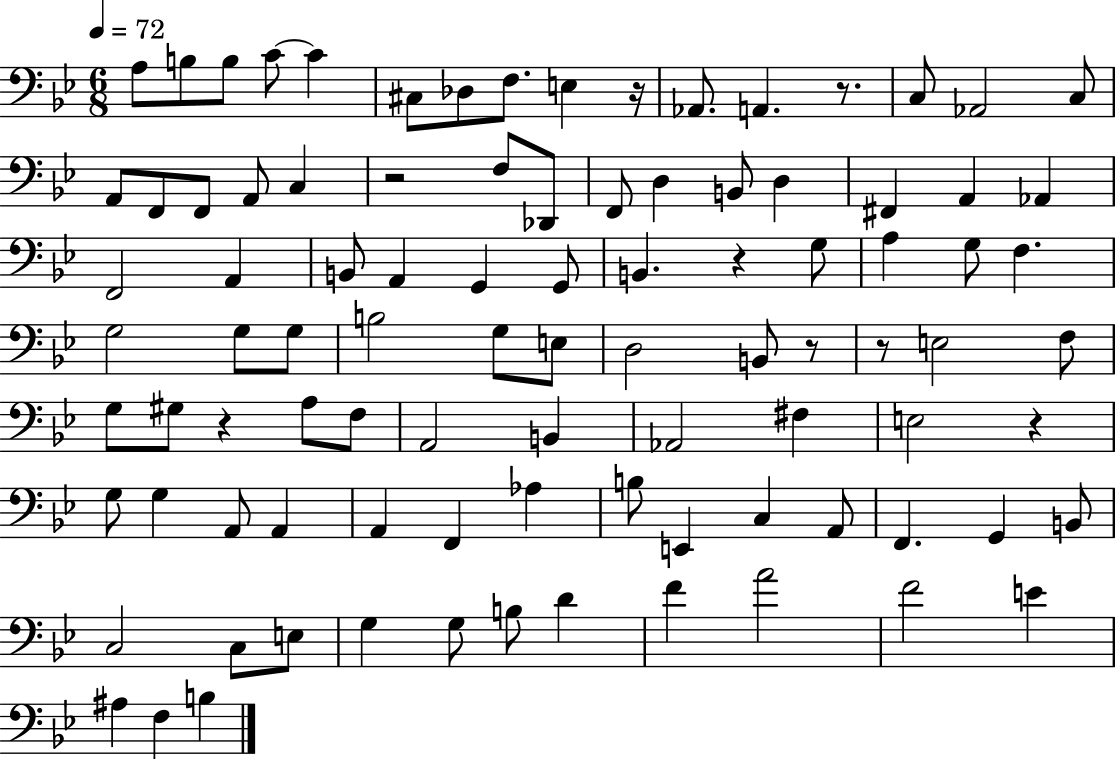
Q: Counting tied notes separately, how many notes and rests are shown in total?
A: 94